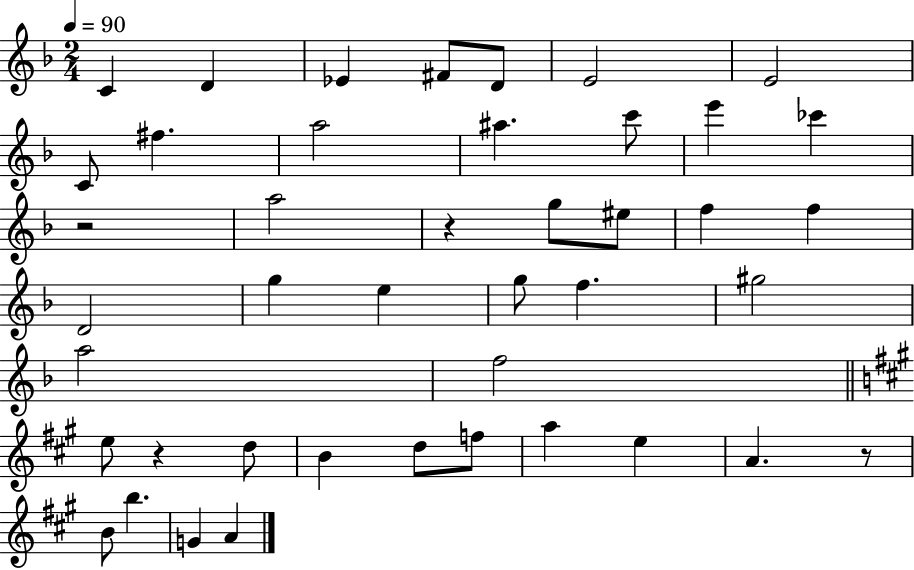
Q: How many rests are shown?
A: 4